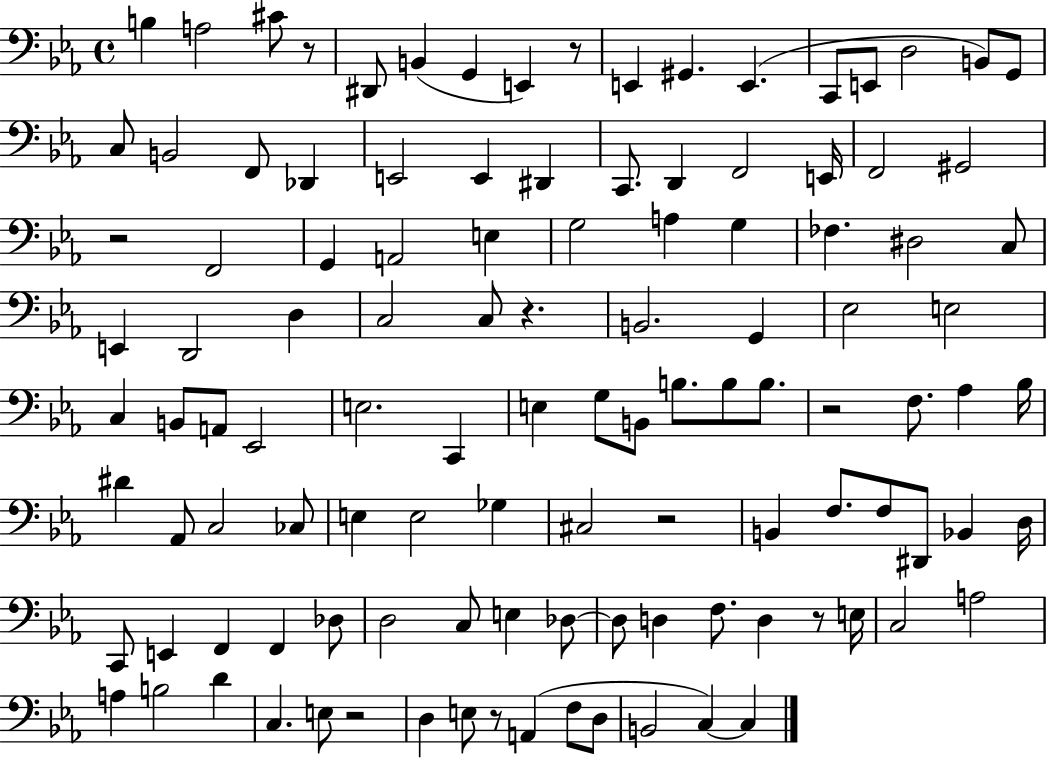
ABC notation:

X:1
T:
M:C
L:1/8
K:Eb clef=bass
=B,2 =A,4 ^C z | ^D,, (=B,,2 G,,2 =E,,2) z | =E,,2 ^G,,3 (=E,,3 | C,, =E,, D,4 =B,,) G,, |
C, =B,,4 F,, _D,,2 | =E,,4 =E,,2 ^D,,2 | C,,3/2 D,,2 F,,4 =E,,/2 | F,,4 ^G,,4 |
z4 F,,4 | G,,2 =A,,4 =E,2 | G,4 =A,2 G,2 | _F,3 ^D,4 C, |
=E,,2 D,,4 D,2 | C,4 C, z3 | =B,,6 G,,2 | E,4 =E,4 |
C,2 =B,, =A,, E,,4 | =E,6 C,,2 | =E,2 G, =B,, =B,3/2 =B, =B,3/2 | z4 F,3/2 A,2 B,/2 |
^D2 A,, C,4 _C, | =E,2 =E,4 _G,2 | ^C,4 z4 | =B,,2 F,3/2 F, ^D,, _B,,2 =D,/2 |
C,, =E,,2 F,,2 F,,2 _D, | D,4 C, =E,2 _D,- | _D, =D,2 F,3/2 =D,2 z =E,/2 | C,4 =A,4 |
=A,2 =B,4 D2 | C,3 =E, z4 | D,2 =E, z (=A,,2 F, D, | =B,,4 C,2-) C,2 |]